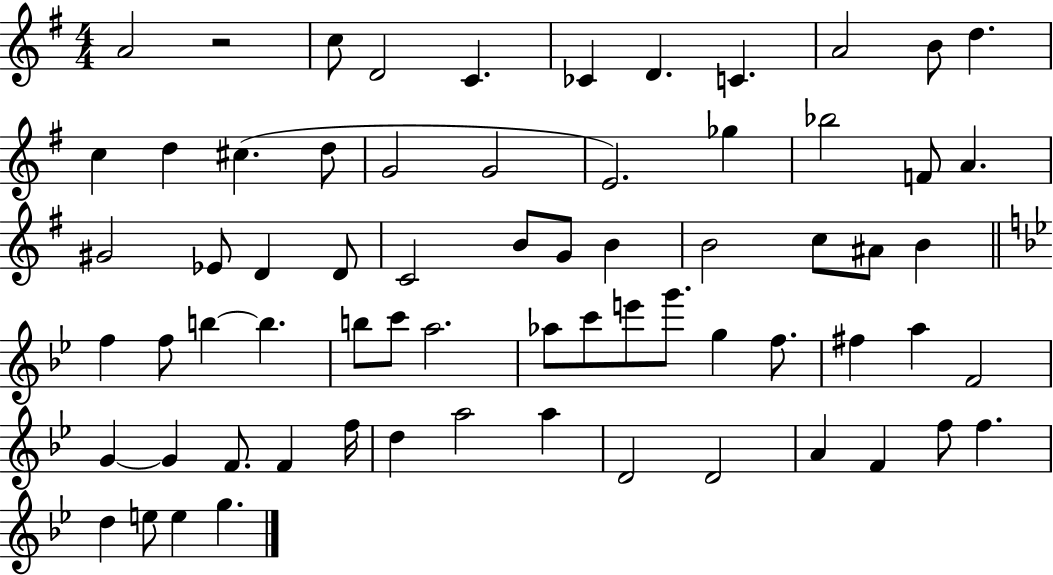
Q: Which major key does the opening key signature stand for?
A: G major